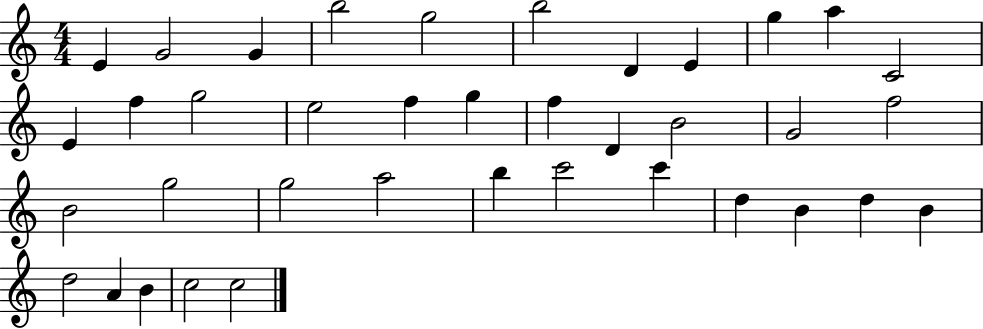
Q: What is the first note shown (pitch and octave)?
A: E4